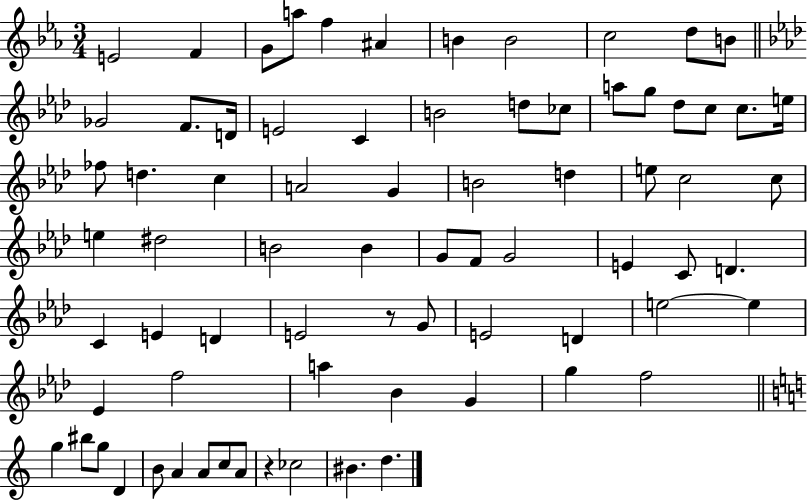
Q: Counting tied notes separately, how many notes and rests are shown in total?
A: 75